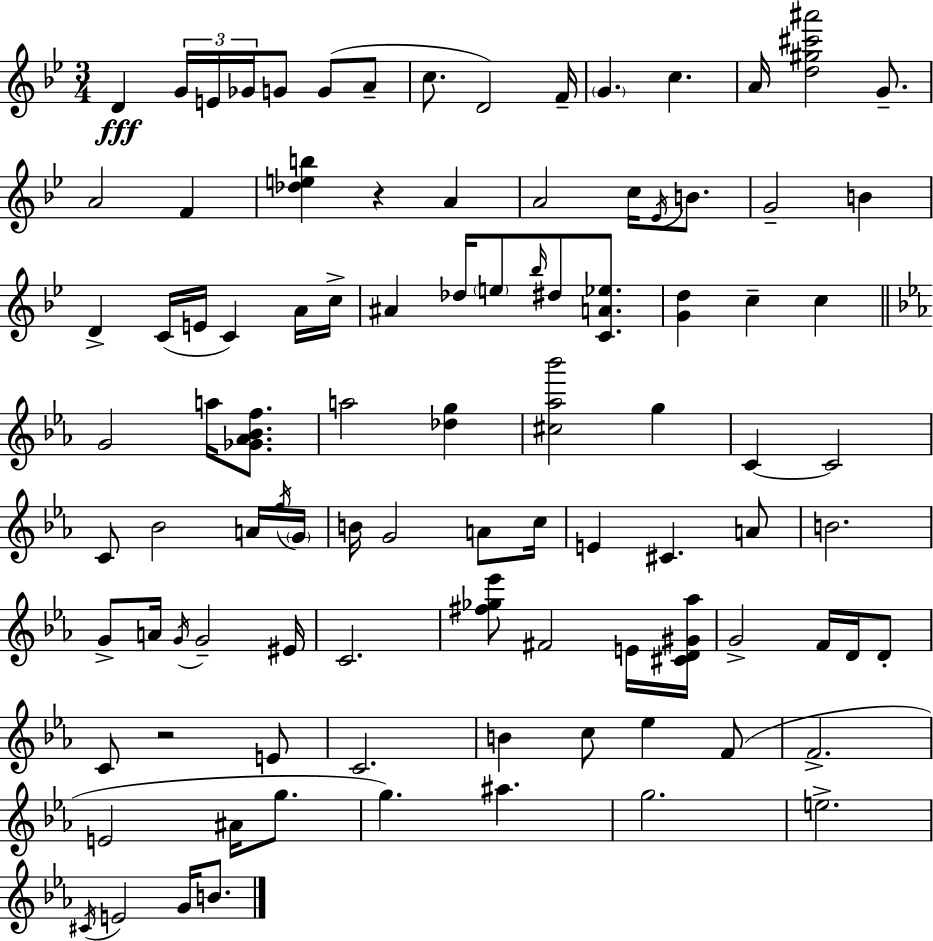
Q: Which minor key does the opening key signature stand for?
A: G minor